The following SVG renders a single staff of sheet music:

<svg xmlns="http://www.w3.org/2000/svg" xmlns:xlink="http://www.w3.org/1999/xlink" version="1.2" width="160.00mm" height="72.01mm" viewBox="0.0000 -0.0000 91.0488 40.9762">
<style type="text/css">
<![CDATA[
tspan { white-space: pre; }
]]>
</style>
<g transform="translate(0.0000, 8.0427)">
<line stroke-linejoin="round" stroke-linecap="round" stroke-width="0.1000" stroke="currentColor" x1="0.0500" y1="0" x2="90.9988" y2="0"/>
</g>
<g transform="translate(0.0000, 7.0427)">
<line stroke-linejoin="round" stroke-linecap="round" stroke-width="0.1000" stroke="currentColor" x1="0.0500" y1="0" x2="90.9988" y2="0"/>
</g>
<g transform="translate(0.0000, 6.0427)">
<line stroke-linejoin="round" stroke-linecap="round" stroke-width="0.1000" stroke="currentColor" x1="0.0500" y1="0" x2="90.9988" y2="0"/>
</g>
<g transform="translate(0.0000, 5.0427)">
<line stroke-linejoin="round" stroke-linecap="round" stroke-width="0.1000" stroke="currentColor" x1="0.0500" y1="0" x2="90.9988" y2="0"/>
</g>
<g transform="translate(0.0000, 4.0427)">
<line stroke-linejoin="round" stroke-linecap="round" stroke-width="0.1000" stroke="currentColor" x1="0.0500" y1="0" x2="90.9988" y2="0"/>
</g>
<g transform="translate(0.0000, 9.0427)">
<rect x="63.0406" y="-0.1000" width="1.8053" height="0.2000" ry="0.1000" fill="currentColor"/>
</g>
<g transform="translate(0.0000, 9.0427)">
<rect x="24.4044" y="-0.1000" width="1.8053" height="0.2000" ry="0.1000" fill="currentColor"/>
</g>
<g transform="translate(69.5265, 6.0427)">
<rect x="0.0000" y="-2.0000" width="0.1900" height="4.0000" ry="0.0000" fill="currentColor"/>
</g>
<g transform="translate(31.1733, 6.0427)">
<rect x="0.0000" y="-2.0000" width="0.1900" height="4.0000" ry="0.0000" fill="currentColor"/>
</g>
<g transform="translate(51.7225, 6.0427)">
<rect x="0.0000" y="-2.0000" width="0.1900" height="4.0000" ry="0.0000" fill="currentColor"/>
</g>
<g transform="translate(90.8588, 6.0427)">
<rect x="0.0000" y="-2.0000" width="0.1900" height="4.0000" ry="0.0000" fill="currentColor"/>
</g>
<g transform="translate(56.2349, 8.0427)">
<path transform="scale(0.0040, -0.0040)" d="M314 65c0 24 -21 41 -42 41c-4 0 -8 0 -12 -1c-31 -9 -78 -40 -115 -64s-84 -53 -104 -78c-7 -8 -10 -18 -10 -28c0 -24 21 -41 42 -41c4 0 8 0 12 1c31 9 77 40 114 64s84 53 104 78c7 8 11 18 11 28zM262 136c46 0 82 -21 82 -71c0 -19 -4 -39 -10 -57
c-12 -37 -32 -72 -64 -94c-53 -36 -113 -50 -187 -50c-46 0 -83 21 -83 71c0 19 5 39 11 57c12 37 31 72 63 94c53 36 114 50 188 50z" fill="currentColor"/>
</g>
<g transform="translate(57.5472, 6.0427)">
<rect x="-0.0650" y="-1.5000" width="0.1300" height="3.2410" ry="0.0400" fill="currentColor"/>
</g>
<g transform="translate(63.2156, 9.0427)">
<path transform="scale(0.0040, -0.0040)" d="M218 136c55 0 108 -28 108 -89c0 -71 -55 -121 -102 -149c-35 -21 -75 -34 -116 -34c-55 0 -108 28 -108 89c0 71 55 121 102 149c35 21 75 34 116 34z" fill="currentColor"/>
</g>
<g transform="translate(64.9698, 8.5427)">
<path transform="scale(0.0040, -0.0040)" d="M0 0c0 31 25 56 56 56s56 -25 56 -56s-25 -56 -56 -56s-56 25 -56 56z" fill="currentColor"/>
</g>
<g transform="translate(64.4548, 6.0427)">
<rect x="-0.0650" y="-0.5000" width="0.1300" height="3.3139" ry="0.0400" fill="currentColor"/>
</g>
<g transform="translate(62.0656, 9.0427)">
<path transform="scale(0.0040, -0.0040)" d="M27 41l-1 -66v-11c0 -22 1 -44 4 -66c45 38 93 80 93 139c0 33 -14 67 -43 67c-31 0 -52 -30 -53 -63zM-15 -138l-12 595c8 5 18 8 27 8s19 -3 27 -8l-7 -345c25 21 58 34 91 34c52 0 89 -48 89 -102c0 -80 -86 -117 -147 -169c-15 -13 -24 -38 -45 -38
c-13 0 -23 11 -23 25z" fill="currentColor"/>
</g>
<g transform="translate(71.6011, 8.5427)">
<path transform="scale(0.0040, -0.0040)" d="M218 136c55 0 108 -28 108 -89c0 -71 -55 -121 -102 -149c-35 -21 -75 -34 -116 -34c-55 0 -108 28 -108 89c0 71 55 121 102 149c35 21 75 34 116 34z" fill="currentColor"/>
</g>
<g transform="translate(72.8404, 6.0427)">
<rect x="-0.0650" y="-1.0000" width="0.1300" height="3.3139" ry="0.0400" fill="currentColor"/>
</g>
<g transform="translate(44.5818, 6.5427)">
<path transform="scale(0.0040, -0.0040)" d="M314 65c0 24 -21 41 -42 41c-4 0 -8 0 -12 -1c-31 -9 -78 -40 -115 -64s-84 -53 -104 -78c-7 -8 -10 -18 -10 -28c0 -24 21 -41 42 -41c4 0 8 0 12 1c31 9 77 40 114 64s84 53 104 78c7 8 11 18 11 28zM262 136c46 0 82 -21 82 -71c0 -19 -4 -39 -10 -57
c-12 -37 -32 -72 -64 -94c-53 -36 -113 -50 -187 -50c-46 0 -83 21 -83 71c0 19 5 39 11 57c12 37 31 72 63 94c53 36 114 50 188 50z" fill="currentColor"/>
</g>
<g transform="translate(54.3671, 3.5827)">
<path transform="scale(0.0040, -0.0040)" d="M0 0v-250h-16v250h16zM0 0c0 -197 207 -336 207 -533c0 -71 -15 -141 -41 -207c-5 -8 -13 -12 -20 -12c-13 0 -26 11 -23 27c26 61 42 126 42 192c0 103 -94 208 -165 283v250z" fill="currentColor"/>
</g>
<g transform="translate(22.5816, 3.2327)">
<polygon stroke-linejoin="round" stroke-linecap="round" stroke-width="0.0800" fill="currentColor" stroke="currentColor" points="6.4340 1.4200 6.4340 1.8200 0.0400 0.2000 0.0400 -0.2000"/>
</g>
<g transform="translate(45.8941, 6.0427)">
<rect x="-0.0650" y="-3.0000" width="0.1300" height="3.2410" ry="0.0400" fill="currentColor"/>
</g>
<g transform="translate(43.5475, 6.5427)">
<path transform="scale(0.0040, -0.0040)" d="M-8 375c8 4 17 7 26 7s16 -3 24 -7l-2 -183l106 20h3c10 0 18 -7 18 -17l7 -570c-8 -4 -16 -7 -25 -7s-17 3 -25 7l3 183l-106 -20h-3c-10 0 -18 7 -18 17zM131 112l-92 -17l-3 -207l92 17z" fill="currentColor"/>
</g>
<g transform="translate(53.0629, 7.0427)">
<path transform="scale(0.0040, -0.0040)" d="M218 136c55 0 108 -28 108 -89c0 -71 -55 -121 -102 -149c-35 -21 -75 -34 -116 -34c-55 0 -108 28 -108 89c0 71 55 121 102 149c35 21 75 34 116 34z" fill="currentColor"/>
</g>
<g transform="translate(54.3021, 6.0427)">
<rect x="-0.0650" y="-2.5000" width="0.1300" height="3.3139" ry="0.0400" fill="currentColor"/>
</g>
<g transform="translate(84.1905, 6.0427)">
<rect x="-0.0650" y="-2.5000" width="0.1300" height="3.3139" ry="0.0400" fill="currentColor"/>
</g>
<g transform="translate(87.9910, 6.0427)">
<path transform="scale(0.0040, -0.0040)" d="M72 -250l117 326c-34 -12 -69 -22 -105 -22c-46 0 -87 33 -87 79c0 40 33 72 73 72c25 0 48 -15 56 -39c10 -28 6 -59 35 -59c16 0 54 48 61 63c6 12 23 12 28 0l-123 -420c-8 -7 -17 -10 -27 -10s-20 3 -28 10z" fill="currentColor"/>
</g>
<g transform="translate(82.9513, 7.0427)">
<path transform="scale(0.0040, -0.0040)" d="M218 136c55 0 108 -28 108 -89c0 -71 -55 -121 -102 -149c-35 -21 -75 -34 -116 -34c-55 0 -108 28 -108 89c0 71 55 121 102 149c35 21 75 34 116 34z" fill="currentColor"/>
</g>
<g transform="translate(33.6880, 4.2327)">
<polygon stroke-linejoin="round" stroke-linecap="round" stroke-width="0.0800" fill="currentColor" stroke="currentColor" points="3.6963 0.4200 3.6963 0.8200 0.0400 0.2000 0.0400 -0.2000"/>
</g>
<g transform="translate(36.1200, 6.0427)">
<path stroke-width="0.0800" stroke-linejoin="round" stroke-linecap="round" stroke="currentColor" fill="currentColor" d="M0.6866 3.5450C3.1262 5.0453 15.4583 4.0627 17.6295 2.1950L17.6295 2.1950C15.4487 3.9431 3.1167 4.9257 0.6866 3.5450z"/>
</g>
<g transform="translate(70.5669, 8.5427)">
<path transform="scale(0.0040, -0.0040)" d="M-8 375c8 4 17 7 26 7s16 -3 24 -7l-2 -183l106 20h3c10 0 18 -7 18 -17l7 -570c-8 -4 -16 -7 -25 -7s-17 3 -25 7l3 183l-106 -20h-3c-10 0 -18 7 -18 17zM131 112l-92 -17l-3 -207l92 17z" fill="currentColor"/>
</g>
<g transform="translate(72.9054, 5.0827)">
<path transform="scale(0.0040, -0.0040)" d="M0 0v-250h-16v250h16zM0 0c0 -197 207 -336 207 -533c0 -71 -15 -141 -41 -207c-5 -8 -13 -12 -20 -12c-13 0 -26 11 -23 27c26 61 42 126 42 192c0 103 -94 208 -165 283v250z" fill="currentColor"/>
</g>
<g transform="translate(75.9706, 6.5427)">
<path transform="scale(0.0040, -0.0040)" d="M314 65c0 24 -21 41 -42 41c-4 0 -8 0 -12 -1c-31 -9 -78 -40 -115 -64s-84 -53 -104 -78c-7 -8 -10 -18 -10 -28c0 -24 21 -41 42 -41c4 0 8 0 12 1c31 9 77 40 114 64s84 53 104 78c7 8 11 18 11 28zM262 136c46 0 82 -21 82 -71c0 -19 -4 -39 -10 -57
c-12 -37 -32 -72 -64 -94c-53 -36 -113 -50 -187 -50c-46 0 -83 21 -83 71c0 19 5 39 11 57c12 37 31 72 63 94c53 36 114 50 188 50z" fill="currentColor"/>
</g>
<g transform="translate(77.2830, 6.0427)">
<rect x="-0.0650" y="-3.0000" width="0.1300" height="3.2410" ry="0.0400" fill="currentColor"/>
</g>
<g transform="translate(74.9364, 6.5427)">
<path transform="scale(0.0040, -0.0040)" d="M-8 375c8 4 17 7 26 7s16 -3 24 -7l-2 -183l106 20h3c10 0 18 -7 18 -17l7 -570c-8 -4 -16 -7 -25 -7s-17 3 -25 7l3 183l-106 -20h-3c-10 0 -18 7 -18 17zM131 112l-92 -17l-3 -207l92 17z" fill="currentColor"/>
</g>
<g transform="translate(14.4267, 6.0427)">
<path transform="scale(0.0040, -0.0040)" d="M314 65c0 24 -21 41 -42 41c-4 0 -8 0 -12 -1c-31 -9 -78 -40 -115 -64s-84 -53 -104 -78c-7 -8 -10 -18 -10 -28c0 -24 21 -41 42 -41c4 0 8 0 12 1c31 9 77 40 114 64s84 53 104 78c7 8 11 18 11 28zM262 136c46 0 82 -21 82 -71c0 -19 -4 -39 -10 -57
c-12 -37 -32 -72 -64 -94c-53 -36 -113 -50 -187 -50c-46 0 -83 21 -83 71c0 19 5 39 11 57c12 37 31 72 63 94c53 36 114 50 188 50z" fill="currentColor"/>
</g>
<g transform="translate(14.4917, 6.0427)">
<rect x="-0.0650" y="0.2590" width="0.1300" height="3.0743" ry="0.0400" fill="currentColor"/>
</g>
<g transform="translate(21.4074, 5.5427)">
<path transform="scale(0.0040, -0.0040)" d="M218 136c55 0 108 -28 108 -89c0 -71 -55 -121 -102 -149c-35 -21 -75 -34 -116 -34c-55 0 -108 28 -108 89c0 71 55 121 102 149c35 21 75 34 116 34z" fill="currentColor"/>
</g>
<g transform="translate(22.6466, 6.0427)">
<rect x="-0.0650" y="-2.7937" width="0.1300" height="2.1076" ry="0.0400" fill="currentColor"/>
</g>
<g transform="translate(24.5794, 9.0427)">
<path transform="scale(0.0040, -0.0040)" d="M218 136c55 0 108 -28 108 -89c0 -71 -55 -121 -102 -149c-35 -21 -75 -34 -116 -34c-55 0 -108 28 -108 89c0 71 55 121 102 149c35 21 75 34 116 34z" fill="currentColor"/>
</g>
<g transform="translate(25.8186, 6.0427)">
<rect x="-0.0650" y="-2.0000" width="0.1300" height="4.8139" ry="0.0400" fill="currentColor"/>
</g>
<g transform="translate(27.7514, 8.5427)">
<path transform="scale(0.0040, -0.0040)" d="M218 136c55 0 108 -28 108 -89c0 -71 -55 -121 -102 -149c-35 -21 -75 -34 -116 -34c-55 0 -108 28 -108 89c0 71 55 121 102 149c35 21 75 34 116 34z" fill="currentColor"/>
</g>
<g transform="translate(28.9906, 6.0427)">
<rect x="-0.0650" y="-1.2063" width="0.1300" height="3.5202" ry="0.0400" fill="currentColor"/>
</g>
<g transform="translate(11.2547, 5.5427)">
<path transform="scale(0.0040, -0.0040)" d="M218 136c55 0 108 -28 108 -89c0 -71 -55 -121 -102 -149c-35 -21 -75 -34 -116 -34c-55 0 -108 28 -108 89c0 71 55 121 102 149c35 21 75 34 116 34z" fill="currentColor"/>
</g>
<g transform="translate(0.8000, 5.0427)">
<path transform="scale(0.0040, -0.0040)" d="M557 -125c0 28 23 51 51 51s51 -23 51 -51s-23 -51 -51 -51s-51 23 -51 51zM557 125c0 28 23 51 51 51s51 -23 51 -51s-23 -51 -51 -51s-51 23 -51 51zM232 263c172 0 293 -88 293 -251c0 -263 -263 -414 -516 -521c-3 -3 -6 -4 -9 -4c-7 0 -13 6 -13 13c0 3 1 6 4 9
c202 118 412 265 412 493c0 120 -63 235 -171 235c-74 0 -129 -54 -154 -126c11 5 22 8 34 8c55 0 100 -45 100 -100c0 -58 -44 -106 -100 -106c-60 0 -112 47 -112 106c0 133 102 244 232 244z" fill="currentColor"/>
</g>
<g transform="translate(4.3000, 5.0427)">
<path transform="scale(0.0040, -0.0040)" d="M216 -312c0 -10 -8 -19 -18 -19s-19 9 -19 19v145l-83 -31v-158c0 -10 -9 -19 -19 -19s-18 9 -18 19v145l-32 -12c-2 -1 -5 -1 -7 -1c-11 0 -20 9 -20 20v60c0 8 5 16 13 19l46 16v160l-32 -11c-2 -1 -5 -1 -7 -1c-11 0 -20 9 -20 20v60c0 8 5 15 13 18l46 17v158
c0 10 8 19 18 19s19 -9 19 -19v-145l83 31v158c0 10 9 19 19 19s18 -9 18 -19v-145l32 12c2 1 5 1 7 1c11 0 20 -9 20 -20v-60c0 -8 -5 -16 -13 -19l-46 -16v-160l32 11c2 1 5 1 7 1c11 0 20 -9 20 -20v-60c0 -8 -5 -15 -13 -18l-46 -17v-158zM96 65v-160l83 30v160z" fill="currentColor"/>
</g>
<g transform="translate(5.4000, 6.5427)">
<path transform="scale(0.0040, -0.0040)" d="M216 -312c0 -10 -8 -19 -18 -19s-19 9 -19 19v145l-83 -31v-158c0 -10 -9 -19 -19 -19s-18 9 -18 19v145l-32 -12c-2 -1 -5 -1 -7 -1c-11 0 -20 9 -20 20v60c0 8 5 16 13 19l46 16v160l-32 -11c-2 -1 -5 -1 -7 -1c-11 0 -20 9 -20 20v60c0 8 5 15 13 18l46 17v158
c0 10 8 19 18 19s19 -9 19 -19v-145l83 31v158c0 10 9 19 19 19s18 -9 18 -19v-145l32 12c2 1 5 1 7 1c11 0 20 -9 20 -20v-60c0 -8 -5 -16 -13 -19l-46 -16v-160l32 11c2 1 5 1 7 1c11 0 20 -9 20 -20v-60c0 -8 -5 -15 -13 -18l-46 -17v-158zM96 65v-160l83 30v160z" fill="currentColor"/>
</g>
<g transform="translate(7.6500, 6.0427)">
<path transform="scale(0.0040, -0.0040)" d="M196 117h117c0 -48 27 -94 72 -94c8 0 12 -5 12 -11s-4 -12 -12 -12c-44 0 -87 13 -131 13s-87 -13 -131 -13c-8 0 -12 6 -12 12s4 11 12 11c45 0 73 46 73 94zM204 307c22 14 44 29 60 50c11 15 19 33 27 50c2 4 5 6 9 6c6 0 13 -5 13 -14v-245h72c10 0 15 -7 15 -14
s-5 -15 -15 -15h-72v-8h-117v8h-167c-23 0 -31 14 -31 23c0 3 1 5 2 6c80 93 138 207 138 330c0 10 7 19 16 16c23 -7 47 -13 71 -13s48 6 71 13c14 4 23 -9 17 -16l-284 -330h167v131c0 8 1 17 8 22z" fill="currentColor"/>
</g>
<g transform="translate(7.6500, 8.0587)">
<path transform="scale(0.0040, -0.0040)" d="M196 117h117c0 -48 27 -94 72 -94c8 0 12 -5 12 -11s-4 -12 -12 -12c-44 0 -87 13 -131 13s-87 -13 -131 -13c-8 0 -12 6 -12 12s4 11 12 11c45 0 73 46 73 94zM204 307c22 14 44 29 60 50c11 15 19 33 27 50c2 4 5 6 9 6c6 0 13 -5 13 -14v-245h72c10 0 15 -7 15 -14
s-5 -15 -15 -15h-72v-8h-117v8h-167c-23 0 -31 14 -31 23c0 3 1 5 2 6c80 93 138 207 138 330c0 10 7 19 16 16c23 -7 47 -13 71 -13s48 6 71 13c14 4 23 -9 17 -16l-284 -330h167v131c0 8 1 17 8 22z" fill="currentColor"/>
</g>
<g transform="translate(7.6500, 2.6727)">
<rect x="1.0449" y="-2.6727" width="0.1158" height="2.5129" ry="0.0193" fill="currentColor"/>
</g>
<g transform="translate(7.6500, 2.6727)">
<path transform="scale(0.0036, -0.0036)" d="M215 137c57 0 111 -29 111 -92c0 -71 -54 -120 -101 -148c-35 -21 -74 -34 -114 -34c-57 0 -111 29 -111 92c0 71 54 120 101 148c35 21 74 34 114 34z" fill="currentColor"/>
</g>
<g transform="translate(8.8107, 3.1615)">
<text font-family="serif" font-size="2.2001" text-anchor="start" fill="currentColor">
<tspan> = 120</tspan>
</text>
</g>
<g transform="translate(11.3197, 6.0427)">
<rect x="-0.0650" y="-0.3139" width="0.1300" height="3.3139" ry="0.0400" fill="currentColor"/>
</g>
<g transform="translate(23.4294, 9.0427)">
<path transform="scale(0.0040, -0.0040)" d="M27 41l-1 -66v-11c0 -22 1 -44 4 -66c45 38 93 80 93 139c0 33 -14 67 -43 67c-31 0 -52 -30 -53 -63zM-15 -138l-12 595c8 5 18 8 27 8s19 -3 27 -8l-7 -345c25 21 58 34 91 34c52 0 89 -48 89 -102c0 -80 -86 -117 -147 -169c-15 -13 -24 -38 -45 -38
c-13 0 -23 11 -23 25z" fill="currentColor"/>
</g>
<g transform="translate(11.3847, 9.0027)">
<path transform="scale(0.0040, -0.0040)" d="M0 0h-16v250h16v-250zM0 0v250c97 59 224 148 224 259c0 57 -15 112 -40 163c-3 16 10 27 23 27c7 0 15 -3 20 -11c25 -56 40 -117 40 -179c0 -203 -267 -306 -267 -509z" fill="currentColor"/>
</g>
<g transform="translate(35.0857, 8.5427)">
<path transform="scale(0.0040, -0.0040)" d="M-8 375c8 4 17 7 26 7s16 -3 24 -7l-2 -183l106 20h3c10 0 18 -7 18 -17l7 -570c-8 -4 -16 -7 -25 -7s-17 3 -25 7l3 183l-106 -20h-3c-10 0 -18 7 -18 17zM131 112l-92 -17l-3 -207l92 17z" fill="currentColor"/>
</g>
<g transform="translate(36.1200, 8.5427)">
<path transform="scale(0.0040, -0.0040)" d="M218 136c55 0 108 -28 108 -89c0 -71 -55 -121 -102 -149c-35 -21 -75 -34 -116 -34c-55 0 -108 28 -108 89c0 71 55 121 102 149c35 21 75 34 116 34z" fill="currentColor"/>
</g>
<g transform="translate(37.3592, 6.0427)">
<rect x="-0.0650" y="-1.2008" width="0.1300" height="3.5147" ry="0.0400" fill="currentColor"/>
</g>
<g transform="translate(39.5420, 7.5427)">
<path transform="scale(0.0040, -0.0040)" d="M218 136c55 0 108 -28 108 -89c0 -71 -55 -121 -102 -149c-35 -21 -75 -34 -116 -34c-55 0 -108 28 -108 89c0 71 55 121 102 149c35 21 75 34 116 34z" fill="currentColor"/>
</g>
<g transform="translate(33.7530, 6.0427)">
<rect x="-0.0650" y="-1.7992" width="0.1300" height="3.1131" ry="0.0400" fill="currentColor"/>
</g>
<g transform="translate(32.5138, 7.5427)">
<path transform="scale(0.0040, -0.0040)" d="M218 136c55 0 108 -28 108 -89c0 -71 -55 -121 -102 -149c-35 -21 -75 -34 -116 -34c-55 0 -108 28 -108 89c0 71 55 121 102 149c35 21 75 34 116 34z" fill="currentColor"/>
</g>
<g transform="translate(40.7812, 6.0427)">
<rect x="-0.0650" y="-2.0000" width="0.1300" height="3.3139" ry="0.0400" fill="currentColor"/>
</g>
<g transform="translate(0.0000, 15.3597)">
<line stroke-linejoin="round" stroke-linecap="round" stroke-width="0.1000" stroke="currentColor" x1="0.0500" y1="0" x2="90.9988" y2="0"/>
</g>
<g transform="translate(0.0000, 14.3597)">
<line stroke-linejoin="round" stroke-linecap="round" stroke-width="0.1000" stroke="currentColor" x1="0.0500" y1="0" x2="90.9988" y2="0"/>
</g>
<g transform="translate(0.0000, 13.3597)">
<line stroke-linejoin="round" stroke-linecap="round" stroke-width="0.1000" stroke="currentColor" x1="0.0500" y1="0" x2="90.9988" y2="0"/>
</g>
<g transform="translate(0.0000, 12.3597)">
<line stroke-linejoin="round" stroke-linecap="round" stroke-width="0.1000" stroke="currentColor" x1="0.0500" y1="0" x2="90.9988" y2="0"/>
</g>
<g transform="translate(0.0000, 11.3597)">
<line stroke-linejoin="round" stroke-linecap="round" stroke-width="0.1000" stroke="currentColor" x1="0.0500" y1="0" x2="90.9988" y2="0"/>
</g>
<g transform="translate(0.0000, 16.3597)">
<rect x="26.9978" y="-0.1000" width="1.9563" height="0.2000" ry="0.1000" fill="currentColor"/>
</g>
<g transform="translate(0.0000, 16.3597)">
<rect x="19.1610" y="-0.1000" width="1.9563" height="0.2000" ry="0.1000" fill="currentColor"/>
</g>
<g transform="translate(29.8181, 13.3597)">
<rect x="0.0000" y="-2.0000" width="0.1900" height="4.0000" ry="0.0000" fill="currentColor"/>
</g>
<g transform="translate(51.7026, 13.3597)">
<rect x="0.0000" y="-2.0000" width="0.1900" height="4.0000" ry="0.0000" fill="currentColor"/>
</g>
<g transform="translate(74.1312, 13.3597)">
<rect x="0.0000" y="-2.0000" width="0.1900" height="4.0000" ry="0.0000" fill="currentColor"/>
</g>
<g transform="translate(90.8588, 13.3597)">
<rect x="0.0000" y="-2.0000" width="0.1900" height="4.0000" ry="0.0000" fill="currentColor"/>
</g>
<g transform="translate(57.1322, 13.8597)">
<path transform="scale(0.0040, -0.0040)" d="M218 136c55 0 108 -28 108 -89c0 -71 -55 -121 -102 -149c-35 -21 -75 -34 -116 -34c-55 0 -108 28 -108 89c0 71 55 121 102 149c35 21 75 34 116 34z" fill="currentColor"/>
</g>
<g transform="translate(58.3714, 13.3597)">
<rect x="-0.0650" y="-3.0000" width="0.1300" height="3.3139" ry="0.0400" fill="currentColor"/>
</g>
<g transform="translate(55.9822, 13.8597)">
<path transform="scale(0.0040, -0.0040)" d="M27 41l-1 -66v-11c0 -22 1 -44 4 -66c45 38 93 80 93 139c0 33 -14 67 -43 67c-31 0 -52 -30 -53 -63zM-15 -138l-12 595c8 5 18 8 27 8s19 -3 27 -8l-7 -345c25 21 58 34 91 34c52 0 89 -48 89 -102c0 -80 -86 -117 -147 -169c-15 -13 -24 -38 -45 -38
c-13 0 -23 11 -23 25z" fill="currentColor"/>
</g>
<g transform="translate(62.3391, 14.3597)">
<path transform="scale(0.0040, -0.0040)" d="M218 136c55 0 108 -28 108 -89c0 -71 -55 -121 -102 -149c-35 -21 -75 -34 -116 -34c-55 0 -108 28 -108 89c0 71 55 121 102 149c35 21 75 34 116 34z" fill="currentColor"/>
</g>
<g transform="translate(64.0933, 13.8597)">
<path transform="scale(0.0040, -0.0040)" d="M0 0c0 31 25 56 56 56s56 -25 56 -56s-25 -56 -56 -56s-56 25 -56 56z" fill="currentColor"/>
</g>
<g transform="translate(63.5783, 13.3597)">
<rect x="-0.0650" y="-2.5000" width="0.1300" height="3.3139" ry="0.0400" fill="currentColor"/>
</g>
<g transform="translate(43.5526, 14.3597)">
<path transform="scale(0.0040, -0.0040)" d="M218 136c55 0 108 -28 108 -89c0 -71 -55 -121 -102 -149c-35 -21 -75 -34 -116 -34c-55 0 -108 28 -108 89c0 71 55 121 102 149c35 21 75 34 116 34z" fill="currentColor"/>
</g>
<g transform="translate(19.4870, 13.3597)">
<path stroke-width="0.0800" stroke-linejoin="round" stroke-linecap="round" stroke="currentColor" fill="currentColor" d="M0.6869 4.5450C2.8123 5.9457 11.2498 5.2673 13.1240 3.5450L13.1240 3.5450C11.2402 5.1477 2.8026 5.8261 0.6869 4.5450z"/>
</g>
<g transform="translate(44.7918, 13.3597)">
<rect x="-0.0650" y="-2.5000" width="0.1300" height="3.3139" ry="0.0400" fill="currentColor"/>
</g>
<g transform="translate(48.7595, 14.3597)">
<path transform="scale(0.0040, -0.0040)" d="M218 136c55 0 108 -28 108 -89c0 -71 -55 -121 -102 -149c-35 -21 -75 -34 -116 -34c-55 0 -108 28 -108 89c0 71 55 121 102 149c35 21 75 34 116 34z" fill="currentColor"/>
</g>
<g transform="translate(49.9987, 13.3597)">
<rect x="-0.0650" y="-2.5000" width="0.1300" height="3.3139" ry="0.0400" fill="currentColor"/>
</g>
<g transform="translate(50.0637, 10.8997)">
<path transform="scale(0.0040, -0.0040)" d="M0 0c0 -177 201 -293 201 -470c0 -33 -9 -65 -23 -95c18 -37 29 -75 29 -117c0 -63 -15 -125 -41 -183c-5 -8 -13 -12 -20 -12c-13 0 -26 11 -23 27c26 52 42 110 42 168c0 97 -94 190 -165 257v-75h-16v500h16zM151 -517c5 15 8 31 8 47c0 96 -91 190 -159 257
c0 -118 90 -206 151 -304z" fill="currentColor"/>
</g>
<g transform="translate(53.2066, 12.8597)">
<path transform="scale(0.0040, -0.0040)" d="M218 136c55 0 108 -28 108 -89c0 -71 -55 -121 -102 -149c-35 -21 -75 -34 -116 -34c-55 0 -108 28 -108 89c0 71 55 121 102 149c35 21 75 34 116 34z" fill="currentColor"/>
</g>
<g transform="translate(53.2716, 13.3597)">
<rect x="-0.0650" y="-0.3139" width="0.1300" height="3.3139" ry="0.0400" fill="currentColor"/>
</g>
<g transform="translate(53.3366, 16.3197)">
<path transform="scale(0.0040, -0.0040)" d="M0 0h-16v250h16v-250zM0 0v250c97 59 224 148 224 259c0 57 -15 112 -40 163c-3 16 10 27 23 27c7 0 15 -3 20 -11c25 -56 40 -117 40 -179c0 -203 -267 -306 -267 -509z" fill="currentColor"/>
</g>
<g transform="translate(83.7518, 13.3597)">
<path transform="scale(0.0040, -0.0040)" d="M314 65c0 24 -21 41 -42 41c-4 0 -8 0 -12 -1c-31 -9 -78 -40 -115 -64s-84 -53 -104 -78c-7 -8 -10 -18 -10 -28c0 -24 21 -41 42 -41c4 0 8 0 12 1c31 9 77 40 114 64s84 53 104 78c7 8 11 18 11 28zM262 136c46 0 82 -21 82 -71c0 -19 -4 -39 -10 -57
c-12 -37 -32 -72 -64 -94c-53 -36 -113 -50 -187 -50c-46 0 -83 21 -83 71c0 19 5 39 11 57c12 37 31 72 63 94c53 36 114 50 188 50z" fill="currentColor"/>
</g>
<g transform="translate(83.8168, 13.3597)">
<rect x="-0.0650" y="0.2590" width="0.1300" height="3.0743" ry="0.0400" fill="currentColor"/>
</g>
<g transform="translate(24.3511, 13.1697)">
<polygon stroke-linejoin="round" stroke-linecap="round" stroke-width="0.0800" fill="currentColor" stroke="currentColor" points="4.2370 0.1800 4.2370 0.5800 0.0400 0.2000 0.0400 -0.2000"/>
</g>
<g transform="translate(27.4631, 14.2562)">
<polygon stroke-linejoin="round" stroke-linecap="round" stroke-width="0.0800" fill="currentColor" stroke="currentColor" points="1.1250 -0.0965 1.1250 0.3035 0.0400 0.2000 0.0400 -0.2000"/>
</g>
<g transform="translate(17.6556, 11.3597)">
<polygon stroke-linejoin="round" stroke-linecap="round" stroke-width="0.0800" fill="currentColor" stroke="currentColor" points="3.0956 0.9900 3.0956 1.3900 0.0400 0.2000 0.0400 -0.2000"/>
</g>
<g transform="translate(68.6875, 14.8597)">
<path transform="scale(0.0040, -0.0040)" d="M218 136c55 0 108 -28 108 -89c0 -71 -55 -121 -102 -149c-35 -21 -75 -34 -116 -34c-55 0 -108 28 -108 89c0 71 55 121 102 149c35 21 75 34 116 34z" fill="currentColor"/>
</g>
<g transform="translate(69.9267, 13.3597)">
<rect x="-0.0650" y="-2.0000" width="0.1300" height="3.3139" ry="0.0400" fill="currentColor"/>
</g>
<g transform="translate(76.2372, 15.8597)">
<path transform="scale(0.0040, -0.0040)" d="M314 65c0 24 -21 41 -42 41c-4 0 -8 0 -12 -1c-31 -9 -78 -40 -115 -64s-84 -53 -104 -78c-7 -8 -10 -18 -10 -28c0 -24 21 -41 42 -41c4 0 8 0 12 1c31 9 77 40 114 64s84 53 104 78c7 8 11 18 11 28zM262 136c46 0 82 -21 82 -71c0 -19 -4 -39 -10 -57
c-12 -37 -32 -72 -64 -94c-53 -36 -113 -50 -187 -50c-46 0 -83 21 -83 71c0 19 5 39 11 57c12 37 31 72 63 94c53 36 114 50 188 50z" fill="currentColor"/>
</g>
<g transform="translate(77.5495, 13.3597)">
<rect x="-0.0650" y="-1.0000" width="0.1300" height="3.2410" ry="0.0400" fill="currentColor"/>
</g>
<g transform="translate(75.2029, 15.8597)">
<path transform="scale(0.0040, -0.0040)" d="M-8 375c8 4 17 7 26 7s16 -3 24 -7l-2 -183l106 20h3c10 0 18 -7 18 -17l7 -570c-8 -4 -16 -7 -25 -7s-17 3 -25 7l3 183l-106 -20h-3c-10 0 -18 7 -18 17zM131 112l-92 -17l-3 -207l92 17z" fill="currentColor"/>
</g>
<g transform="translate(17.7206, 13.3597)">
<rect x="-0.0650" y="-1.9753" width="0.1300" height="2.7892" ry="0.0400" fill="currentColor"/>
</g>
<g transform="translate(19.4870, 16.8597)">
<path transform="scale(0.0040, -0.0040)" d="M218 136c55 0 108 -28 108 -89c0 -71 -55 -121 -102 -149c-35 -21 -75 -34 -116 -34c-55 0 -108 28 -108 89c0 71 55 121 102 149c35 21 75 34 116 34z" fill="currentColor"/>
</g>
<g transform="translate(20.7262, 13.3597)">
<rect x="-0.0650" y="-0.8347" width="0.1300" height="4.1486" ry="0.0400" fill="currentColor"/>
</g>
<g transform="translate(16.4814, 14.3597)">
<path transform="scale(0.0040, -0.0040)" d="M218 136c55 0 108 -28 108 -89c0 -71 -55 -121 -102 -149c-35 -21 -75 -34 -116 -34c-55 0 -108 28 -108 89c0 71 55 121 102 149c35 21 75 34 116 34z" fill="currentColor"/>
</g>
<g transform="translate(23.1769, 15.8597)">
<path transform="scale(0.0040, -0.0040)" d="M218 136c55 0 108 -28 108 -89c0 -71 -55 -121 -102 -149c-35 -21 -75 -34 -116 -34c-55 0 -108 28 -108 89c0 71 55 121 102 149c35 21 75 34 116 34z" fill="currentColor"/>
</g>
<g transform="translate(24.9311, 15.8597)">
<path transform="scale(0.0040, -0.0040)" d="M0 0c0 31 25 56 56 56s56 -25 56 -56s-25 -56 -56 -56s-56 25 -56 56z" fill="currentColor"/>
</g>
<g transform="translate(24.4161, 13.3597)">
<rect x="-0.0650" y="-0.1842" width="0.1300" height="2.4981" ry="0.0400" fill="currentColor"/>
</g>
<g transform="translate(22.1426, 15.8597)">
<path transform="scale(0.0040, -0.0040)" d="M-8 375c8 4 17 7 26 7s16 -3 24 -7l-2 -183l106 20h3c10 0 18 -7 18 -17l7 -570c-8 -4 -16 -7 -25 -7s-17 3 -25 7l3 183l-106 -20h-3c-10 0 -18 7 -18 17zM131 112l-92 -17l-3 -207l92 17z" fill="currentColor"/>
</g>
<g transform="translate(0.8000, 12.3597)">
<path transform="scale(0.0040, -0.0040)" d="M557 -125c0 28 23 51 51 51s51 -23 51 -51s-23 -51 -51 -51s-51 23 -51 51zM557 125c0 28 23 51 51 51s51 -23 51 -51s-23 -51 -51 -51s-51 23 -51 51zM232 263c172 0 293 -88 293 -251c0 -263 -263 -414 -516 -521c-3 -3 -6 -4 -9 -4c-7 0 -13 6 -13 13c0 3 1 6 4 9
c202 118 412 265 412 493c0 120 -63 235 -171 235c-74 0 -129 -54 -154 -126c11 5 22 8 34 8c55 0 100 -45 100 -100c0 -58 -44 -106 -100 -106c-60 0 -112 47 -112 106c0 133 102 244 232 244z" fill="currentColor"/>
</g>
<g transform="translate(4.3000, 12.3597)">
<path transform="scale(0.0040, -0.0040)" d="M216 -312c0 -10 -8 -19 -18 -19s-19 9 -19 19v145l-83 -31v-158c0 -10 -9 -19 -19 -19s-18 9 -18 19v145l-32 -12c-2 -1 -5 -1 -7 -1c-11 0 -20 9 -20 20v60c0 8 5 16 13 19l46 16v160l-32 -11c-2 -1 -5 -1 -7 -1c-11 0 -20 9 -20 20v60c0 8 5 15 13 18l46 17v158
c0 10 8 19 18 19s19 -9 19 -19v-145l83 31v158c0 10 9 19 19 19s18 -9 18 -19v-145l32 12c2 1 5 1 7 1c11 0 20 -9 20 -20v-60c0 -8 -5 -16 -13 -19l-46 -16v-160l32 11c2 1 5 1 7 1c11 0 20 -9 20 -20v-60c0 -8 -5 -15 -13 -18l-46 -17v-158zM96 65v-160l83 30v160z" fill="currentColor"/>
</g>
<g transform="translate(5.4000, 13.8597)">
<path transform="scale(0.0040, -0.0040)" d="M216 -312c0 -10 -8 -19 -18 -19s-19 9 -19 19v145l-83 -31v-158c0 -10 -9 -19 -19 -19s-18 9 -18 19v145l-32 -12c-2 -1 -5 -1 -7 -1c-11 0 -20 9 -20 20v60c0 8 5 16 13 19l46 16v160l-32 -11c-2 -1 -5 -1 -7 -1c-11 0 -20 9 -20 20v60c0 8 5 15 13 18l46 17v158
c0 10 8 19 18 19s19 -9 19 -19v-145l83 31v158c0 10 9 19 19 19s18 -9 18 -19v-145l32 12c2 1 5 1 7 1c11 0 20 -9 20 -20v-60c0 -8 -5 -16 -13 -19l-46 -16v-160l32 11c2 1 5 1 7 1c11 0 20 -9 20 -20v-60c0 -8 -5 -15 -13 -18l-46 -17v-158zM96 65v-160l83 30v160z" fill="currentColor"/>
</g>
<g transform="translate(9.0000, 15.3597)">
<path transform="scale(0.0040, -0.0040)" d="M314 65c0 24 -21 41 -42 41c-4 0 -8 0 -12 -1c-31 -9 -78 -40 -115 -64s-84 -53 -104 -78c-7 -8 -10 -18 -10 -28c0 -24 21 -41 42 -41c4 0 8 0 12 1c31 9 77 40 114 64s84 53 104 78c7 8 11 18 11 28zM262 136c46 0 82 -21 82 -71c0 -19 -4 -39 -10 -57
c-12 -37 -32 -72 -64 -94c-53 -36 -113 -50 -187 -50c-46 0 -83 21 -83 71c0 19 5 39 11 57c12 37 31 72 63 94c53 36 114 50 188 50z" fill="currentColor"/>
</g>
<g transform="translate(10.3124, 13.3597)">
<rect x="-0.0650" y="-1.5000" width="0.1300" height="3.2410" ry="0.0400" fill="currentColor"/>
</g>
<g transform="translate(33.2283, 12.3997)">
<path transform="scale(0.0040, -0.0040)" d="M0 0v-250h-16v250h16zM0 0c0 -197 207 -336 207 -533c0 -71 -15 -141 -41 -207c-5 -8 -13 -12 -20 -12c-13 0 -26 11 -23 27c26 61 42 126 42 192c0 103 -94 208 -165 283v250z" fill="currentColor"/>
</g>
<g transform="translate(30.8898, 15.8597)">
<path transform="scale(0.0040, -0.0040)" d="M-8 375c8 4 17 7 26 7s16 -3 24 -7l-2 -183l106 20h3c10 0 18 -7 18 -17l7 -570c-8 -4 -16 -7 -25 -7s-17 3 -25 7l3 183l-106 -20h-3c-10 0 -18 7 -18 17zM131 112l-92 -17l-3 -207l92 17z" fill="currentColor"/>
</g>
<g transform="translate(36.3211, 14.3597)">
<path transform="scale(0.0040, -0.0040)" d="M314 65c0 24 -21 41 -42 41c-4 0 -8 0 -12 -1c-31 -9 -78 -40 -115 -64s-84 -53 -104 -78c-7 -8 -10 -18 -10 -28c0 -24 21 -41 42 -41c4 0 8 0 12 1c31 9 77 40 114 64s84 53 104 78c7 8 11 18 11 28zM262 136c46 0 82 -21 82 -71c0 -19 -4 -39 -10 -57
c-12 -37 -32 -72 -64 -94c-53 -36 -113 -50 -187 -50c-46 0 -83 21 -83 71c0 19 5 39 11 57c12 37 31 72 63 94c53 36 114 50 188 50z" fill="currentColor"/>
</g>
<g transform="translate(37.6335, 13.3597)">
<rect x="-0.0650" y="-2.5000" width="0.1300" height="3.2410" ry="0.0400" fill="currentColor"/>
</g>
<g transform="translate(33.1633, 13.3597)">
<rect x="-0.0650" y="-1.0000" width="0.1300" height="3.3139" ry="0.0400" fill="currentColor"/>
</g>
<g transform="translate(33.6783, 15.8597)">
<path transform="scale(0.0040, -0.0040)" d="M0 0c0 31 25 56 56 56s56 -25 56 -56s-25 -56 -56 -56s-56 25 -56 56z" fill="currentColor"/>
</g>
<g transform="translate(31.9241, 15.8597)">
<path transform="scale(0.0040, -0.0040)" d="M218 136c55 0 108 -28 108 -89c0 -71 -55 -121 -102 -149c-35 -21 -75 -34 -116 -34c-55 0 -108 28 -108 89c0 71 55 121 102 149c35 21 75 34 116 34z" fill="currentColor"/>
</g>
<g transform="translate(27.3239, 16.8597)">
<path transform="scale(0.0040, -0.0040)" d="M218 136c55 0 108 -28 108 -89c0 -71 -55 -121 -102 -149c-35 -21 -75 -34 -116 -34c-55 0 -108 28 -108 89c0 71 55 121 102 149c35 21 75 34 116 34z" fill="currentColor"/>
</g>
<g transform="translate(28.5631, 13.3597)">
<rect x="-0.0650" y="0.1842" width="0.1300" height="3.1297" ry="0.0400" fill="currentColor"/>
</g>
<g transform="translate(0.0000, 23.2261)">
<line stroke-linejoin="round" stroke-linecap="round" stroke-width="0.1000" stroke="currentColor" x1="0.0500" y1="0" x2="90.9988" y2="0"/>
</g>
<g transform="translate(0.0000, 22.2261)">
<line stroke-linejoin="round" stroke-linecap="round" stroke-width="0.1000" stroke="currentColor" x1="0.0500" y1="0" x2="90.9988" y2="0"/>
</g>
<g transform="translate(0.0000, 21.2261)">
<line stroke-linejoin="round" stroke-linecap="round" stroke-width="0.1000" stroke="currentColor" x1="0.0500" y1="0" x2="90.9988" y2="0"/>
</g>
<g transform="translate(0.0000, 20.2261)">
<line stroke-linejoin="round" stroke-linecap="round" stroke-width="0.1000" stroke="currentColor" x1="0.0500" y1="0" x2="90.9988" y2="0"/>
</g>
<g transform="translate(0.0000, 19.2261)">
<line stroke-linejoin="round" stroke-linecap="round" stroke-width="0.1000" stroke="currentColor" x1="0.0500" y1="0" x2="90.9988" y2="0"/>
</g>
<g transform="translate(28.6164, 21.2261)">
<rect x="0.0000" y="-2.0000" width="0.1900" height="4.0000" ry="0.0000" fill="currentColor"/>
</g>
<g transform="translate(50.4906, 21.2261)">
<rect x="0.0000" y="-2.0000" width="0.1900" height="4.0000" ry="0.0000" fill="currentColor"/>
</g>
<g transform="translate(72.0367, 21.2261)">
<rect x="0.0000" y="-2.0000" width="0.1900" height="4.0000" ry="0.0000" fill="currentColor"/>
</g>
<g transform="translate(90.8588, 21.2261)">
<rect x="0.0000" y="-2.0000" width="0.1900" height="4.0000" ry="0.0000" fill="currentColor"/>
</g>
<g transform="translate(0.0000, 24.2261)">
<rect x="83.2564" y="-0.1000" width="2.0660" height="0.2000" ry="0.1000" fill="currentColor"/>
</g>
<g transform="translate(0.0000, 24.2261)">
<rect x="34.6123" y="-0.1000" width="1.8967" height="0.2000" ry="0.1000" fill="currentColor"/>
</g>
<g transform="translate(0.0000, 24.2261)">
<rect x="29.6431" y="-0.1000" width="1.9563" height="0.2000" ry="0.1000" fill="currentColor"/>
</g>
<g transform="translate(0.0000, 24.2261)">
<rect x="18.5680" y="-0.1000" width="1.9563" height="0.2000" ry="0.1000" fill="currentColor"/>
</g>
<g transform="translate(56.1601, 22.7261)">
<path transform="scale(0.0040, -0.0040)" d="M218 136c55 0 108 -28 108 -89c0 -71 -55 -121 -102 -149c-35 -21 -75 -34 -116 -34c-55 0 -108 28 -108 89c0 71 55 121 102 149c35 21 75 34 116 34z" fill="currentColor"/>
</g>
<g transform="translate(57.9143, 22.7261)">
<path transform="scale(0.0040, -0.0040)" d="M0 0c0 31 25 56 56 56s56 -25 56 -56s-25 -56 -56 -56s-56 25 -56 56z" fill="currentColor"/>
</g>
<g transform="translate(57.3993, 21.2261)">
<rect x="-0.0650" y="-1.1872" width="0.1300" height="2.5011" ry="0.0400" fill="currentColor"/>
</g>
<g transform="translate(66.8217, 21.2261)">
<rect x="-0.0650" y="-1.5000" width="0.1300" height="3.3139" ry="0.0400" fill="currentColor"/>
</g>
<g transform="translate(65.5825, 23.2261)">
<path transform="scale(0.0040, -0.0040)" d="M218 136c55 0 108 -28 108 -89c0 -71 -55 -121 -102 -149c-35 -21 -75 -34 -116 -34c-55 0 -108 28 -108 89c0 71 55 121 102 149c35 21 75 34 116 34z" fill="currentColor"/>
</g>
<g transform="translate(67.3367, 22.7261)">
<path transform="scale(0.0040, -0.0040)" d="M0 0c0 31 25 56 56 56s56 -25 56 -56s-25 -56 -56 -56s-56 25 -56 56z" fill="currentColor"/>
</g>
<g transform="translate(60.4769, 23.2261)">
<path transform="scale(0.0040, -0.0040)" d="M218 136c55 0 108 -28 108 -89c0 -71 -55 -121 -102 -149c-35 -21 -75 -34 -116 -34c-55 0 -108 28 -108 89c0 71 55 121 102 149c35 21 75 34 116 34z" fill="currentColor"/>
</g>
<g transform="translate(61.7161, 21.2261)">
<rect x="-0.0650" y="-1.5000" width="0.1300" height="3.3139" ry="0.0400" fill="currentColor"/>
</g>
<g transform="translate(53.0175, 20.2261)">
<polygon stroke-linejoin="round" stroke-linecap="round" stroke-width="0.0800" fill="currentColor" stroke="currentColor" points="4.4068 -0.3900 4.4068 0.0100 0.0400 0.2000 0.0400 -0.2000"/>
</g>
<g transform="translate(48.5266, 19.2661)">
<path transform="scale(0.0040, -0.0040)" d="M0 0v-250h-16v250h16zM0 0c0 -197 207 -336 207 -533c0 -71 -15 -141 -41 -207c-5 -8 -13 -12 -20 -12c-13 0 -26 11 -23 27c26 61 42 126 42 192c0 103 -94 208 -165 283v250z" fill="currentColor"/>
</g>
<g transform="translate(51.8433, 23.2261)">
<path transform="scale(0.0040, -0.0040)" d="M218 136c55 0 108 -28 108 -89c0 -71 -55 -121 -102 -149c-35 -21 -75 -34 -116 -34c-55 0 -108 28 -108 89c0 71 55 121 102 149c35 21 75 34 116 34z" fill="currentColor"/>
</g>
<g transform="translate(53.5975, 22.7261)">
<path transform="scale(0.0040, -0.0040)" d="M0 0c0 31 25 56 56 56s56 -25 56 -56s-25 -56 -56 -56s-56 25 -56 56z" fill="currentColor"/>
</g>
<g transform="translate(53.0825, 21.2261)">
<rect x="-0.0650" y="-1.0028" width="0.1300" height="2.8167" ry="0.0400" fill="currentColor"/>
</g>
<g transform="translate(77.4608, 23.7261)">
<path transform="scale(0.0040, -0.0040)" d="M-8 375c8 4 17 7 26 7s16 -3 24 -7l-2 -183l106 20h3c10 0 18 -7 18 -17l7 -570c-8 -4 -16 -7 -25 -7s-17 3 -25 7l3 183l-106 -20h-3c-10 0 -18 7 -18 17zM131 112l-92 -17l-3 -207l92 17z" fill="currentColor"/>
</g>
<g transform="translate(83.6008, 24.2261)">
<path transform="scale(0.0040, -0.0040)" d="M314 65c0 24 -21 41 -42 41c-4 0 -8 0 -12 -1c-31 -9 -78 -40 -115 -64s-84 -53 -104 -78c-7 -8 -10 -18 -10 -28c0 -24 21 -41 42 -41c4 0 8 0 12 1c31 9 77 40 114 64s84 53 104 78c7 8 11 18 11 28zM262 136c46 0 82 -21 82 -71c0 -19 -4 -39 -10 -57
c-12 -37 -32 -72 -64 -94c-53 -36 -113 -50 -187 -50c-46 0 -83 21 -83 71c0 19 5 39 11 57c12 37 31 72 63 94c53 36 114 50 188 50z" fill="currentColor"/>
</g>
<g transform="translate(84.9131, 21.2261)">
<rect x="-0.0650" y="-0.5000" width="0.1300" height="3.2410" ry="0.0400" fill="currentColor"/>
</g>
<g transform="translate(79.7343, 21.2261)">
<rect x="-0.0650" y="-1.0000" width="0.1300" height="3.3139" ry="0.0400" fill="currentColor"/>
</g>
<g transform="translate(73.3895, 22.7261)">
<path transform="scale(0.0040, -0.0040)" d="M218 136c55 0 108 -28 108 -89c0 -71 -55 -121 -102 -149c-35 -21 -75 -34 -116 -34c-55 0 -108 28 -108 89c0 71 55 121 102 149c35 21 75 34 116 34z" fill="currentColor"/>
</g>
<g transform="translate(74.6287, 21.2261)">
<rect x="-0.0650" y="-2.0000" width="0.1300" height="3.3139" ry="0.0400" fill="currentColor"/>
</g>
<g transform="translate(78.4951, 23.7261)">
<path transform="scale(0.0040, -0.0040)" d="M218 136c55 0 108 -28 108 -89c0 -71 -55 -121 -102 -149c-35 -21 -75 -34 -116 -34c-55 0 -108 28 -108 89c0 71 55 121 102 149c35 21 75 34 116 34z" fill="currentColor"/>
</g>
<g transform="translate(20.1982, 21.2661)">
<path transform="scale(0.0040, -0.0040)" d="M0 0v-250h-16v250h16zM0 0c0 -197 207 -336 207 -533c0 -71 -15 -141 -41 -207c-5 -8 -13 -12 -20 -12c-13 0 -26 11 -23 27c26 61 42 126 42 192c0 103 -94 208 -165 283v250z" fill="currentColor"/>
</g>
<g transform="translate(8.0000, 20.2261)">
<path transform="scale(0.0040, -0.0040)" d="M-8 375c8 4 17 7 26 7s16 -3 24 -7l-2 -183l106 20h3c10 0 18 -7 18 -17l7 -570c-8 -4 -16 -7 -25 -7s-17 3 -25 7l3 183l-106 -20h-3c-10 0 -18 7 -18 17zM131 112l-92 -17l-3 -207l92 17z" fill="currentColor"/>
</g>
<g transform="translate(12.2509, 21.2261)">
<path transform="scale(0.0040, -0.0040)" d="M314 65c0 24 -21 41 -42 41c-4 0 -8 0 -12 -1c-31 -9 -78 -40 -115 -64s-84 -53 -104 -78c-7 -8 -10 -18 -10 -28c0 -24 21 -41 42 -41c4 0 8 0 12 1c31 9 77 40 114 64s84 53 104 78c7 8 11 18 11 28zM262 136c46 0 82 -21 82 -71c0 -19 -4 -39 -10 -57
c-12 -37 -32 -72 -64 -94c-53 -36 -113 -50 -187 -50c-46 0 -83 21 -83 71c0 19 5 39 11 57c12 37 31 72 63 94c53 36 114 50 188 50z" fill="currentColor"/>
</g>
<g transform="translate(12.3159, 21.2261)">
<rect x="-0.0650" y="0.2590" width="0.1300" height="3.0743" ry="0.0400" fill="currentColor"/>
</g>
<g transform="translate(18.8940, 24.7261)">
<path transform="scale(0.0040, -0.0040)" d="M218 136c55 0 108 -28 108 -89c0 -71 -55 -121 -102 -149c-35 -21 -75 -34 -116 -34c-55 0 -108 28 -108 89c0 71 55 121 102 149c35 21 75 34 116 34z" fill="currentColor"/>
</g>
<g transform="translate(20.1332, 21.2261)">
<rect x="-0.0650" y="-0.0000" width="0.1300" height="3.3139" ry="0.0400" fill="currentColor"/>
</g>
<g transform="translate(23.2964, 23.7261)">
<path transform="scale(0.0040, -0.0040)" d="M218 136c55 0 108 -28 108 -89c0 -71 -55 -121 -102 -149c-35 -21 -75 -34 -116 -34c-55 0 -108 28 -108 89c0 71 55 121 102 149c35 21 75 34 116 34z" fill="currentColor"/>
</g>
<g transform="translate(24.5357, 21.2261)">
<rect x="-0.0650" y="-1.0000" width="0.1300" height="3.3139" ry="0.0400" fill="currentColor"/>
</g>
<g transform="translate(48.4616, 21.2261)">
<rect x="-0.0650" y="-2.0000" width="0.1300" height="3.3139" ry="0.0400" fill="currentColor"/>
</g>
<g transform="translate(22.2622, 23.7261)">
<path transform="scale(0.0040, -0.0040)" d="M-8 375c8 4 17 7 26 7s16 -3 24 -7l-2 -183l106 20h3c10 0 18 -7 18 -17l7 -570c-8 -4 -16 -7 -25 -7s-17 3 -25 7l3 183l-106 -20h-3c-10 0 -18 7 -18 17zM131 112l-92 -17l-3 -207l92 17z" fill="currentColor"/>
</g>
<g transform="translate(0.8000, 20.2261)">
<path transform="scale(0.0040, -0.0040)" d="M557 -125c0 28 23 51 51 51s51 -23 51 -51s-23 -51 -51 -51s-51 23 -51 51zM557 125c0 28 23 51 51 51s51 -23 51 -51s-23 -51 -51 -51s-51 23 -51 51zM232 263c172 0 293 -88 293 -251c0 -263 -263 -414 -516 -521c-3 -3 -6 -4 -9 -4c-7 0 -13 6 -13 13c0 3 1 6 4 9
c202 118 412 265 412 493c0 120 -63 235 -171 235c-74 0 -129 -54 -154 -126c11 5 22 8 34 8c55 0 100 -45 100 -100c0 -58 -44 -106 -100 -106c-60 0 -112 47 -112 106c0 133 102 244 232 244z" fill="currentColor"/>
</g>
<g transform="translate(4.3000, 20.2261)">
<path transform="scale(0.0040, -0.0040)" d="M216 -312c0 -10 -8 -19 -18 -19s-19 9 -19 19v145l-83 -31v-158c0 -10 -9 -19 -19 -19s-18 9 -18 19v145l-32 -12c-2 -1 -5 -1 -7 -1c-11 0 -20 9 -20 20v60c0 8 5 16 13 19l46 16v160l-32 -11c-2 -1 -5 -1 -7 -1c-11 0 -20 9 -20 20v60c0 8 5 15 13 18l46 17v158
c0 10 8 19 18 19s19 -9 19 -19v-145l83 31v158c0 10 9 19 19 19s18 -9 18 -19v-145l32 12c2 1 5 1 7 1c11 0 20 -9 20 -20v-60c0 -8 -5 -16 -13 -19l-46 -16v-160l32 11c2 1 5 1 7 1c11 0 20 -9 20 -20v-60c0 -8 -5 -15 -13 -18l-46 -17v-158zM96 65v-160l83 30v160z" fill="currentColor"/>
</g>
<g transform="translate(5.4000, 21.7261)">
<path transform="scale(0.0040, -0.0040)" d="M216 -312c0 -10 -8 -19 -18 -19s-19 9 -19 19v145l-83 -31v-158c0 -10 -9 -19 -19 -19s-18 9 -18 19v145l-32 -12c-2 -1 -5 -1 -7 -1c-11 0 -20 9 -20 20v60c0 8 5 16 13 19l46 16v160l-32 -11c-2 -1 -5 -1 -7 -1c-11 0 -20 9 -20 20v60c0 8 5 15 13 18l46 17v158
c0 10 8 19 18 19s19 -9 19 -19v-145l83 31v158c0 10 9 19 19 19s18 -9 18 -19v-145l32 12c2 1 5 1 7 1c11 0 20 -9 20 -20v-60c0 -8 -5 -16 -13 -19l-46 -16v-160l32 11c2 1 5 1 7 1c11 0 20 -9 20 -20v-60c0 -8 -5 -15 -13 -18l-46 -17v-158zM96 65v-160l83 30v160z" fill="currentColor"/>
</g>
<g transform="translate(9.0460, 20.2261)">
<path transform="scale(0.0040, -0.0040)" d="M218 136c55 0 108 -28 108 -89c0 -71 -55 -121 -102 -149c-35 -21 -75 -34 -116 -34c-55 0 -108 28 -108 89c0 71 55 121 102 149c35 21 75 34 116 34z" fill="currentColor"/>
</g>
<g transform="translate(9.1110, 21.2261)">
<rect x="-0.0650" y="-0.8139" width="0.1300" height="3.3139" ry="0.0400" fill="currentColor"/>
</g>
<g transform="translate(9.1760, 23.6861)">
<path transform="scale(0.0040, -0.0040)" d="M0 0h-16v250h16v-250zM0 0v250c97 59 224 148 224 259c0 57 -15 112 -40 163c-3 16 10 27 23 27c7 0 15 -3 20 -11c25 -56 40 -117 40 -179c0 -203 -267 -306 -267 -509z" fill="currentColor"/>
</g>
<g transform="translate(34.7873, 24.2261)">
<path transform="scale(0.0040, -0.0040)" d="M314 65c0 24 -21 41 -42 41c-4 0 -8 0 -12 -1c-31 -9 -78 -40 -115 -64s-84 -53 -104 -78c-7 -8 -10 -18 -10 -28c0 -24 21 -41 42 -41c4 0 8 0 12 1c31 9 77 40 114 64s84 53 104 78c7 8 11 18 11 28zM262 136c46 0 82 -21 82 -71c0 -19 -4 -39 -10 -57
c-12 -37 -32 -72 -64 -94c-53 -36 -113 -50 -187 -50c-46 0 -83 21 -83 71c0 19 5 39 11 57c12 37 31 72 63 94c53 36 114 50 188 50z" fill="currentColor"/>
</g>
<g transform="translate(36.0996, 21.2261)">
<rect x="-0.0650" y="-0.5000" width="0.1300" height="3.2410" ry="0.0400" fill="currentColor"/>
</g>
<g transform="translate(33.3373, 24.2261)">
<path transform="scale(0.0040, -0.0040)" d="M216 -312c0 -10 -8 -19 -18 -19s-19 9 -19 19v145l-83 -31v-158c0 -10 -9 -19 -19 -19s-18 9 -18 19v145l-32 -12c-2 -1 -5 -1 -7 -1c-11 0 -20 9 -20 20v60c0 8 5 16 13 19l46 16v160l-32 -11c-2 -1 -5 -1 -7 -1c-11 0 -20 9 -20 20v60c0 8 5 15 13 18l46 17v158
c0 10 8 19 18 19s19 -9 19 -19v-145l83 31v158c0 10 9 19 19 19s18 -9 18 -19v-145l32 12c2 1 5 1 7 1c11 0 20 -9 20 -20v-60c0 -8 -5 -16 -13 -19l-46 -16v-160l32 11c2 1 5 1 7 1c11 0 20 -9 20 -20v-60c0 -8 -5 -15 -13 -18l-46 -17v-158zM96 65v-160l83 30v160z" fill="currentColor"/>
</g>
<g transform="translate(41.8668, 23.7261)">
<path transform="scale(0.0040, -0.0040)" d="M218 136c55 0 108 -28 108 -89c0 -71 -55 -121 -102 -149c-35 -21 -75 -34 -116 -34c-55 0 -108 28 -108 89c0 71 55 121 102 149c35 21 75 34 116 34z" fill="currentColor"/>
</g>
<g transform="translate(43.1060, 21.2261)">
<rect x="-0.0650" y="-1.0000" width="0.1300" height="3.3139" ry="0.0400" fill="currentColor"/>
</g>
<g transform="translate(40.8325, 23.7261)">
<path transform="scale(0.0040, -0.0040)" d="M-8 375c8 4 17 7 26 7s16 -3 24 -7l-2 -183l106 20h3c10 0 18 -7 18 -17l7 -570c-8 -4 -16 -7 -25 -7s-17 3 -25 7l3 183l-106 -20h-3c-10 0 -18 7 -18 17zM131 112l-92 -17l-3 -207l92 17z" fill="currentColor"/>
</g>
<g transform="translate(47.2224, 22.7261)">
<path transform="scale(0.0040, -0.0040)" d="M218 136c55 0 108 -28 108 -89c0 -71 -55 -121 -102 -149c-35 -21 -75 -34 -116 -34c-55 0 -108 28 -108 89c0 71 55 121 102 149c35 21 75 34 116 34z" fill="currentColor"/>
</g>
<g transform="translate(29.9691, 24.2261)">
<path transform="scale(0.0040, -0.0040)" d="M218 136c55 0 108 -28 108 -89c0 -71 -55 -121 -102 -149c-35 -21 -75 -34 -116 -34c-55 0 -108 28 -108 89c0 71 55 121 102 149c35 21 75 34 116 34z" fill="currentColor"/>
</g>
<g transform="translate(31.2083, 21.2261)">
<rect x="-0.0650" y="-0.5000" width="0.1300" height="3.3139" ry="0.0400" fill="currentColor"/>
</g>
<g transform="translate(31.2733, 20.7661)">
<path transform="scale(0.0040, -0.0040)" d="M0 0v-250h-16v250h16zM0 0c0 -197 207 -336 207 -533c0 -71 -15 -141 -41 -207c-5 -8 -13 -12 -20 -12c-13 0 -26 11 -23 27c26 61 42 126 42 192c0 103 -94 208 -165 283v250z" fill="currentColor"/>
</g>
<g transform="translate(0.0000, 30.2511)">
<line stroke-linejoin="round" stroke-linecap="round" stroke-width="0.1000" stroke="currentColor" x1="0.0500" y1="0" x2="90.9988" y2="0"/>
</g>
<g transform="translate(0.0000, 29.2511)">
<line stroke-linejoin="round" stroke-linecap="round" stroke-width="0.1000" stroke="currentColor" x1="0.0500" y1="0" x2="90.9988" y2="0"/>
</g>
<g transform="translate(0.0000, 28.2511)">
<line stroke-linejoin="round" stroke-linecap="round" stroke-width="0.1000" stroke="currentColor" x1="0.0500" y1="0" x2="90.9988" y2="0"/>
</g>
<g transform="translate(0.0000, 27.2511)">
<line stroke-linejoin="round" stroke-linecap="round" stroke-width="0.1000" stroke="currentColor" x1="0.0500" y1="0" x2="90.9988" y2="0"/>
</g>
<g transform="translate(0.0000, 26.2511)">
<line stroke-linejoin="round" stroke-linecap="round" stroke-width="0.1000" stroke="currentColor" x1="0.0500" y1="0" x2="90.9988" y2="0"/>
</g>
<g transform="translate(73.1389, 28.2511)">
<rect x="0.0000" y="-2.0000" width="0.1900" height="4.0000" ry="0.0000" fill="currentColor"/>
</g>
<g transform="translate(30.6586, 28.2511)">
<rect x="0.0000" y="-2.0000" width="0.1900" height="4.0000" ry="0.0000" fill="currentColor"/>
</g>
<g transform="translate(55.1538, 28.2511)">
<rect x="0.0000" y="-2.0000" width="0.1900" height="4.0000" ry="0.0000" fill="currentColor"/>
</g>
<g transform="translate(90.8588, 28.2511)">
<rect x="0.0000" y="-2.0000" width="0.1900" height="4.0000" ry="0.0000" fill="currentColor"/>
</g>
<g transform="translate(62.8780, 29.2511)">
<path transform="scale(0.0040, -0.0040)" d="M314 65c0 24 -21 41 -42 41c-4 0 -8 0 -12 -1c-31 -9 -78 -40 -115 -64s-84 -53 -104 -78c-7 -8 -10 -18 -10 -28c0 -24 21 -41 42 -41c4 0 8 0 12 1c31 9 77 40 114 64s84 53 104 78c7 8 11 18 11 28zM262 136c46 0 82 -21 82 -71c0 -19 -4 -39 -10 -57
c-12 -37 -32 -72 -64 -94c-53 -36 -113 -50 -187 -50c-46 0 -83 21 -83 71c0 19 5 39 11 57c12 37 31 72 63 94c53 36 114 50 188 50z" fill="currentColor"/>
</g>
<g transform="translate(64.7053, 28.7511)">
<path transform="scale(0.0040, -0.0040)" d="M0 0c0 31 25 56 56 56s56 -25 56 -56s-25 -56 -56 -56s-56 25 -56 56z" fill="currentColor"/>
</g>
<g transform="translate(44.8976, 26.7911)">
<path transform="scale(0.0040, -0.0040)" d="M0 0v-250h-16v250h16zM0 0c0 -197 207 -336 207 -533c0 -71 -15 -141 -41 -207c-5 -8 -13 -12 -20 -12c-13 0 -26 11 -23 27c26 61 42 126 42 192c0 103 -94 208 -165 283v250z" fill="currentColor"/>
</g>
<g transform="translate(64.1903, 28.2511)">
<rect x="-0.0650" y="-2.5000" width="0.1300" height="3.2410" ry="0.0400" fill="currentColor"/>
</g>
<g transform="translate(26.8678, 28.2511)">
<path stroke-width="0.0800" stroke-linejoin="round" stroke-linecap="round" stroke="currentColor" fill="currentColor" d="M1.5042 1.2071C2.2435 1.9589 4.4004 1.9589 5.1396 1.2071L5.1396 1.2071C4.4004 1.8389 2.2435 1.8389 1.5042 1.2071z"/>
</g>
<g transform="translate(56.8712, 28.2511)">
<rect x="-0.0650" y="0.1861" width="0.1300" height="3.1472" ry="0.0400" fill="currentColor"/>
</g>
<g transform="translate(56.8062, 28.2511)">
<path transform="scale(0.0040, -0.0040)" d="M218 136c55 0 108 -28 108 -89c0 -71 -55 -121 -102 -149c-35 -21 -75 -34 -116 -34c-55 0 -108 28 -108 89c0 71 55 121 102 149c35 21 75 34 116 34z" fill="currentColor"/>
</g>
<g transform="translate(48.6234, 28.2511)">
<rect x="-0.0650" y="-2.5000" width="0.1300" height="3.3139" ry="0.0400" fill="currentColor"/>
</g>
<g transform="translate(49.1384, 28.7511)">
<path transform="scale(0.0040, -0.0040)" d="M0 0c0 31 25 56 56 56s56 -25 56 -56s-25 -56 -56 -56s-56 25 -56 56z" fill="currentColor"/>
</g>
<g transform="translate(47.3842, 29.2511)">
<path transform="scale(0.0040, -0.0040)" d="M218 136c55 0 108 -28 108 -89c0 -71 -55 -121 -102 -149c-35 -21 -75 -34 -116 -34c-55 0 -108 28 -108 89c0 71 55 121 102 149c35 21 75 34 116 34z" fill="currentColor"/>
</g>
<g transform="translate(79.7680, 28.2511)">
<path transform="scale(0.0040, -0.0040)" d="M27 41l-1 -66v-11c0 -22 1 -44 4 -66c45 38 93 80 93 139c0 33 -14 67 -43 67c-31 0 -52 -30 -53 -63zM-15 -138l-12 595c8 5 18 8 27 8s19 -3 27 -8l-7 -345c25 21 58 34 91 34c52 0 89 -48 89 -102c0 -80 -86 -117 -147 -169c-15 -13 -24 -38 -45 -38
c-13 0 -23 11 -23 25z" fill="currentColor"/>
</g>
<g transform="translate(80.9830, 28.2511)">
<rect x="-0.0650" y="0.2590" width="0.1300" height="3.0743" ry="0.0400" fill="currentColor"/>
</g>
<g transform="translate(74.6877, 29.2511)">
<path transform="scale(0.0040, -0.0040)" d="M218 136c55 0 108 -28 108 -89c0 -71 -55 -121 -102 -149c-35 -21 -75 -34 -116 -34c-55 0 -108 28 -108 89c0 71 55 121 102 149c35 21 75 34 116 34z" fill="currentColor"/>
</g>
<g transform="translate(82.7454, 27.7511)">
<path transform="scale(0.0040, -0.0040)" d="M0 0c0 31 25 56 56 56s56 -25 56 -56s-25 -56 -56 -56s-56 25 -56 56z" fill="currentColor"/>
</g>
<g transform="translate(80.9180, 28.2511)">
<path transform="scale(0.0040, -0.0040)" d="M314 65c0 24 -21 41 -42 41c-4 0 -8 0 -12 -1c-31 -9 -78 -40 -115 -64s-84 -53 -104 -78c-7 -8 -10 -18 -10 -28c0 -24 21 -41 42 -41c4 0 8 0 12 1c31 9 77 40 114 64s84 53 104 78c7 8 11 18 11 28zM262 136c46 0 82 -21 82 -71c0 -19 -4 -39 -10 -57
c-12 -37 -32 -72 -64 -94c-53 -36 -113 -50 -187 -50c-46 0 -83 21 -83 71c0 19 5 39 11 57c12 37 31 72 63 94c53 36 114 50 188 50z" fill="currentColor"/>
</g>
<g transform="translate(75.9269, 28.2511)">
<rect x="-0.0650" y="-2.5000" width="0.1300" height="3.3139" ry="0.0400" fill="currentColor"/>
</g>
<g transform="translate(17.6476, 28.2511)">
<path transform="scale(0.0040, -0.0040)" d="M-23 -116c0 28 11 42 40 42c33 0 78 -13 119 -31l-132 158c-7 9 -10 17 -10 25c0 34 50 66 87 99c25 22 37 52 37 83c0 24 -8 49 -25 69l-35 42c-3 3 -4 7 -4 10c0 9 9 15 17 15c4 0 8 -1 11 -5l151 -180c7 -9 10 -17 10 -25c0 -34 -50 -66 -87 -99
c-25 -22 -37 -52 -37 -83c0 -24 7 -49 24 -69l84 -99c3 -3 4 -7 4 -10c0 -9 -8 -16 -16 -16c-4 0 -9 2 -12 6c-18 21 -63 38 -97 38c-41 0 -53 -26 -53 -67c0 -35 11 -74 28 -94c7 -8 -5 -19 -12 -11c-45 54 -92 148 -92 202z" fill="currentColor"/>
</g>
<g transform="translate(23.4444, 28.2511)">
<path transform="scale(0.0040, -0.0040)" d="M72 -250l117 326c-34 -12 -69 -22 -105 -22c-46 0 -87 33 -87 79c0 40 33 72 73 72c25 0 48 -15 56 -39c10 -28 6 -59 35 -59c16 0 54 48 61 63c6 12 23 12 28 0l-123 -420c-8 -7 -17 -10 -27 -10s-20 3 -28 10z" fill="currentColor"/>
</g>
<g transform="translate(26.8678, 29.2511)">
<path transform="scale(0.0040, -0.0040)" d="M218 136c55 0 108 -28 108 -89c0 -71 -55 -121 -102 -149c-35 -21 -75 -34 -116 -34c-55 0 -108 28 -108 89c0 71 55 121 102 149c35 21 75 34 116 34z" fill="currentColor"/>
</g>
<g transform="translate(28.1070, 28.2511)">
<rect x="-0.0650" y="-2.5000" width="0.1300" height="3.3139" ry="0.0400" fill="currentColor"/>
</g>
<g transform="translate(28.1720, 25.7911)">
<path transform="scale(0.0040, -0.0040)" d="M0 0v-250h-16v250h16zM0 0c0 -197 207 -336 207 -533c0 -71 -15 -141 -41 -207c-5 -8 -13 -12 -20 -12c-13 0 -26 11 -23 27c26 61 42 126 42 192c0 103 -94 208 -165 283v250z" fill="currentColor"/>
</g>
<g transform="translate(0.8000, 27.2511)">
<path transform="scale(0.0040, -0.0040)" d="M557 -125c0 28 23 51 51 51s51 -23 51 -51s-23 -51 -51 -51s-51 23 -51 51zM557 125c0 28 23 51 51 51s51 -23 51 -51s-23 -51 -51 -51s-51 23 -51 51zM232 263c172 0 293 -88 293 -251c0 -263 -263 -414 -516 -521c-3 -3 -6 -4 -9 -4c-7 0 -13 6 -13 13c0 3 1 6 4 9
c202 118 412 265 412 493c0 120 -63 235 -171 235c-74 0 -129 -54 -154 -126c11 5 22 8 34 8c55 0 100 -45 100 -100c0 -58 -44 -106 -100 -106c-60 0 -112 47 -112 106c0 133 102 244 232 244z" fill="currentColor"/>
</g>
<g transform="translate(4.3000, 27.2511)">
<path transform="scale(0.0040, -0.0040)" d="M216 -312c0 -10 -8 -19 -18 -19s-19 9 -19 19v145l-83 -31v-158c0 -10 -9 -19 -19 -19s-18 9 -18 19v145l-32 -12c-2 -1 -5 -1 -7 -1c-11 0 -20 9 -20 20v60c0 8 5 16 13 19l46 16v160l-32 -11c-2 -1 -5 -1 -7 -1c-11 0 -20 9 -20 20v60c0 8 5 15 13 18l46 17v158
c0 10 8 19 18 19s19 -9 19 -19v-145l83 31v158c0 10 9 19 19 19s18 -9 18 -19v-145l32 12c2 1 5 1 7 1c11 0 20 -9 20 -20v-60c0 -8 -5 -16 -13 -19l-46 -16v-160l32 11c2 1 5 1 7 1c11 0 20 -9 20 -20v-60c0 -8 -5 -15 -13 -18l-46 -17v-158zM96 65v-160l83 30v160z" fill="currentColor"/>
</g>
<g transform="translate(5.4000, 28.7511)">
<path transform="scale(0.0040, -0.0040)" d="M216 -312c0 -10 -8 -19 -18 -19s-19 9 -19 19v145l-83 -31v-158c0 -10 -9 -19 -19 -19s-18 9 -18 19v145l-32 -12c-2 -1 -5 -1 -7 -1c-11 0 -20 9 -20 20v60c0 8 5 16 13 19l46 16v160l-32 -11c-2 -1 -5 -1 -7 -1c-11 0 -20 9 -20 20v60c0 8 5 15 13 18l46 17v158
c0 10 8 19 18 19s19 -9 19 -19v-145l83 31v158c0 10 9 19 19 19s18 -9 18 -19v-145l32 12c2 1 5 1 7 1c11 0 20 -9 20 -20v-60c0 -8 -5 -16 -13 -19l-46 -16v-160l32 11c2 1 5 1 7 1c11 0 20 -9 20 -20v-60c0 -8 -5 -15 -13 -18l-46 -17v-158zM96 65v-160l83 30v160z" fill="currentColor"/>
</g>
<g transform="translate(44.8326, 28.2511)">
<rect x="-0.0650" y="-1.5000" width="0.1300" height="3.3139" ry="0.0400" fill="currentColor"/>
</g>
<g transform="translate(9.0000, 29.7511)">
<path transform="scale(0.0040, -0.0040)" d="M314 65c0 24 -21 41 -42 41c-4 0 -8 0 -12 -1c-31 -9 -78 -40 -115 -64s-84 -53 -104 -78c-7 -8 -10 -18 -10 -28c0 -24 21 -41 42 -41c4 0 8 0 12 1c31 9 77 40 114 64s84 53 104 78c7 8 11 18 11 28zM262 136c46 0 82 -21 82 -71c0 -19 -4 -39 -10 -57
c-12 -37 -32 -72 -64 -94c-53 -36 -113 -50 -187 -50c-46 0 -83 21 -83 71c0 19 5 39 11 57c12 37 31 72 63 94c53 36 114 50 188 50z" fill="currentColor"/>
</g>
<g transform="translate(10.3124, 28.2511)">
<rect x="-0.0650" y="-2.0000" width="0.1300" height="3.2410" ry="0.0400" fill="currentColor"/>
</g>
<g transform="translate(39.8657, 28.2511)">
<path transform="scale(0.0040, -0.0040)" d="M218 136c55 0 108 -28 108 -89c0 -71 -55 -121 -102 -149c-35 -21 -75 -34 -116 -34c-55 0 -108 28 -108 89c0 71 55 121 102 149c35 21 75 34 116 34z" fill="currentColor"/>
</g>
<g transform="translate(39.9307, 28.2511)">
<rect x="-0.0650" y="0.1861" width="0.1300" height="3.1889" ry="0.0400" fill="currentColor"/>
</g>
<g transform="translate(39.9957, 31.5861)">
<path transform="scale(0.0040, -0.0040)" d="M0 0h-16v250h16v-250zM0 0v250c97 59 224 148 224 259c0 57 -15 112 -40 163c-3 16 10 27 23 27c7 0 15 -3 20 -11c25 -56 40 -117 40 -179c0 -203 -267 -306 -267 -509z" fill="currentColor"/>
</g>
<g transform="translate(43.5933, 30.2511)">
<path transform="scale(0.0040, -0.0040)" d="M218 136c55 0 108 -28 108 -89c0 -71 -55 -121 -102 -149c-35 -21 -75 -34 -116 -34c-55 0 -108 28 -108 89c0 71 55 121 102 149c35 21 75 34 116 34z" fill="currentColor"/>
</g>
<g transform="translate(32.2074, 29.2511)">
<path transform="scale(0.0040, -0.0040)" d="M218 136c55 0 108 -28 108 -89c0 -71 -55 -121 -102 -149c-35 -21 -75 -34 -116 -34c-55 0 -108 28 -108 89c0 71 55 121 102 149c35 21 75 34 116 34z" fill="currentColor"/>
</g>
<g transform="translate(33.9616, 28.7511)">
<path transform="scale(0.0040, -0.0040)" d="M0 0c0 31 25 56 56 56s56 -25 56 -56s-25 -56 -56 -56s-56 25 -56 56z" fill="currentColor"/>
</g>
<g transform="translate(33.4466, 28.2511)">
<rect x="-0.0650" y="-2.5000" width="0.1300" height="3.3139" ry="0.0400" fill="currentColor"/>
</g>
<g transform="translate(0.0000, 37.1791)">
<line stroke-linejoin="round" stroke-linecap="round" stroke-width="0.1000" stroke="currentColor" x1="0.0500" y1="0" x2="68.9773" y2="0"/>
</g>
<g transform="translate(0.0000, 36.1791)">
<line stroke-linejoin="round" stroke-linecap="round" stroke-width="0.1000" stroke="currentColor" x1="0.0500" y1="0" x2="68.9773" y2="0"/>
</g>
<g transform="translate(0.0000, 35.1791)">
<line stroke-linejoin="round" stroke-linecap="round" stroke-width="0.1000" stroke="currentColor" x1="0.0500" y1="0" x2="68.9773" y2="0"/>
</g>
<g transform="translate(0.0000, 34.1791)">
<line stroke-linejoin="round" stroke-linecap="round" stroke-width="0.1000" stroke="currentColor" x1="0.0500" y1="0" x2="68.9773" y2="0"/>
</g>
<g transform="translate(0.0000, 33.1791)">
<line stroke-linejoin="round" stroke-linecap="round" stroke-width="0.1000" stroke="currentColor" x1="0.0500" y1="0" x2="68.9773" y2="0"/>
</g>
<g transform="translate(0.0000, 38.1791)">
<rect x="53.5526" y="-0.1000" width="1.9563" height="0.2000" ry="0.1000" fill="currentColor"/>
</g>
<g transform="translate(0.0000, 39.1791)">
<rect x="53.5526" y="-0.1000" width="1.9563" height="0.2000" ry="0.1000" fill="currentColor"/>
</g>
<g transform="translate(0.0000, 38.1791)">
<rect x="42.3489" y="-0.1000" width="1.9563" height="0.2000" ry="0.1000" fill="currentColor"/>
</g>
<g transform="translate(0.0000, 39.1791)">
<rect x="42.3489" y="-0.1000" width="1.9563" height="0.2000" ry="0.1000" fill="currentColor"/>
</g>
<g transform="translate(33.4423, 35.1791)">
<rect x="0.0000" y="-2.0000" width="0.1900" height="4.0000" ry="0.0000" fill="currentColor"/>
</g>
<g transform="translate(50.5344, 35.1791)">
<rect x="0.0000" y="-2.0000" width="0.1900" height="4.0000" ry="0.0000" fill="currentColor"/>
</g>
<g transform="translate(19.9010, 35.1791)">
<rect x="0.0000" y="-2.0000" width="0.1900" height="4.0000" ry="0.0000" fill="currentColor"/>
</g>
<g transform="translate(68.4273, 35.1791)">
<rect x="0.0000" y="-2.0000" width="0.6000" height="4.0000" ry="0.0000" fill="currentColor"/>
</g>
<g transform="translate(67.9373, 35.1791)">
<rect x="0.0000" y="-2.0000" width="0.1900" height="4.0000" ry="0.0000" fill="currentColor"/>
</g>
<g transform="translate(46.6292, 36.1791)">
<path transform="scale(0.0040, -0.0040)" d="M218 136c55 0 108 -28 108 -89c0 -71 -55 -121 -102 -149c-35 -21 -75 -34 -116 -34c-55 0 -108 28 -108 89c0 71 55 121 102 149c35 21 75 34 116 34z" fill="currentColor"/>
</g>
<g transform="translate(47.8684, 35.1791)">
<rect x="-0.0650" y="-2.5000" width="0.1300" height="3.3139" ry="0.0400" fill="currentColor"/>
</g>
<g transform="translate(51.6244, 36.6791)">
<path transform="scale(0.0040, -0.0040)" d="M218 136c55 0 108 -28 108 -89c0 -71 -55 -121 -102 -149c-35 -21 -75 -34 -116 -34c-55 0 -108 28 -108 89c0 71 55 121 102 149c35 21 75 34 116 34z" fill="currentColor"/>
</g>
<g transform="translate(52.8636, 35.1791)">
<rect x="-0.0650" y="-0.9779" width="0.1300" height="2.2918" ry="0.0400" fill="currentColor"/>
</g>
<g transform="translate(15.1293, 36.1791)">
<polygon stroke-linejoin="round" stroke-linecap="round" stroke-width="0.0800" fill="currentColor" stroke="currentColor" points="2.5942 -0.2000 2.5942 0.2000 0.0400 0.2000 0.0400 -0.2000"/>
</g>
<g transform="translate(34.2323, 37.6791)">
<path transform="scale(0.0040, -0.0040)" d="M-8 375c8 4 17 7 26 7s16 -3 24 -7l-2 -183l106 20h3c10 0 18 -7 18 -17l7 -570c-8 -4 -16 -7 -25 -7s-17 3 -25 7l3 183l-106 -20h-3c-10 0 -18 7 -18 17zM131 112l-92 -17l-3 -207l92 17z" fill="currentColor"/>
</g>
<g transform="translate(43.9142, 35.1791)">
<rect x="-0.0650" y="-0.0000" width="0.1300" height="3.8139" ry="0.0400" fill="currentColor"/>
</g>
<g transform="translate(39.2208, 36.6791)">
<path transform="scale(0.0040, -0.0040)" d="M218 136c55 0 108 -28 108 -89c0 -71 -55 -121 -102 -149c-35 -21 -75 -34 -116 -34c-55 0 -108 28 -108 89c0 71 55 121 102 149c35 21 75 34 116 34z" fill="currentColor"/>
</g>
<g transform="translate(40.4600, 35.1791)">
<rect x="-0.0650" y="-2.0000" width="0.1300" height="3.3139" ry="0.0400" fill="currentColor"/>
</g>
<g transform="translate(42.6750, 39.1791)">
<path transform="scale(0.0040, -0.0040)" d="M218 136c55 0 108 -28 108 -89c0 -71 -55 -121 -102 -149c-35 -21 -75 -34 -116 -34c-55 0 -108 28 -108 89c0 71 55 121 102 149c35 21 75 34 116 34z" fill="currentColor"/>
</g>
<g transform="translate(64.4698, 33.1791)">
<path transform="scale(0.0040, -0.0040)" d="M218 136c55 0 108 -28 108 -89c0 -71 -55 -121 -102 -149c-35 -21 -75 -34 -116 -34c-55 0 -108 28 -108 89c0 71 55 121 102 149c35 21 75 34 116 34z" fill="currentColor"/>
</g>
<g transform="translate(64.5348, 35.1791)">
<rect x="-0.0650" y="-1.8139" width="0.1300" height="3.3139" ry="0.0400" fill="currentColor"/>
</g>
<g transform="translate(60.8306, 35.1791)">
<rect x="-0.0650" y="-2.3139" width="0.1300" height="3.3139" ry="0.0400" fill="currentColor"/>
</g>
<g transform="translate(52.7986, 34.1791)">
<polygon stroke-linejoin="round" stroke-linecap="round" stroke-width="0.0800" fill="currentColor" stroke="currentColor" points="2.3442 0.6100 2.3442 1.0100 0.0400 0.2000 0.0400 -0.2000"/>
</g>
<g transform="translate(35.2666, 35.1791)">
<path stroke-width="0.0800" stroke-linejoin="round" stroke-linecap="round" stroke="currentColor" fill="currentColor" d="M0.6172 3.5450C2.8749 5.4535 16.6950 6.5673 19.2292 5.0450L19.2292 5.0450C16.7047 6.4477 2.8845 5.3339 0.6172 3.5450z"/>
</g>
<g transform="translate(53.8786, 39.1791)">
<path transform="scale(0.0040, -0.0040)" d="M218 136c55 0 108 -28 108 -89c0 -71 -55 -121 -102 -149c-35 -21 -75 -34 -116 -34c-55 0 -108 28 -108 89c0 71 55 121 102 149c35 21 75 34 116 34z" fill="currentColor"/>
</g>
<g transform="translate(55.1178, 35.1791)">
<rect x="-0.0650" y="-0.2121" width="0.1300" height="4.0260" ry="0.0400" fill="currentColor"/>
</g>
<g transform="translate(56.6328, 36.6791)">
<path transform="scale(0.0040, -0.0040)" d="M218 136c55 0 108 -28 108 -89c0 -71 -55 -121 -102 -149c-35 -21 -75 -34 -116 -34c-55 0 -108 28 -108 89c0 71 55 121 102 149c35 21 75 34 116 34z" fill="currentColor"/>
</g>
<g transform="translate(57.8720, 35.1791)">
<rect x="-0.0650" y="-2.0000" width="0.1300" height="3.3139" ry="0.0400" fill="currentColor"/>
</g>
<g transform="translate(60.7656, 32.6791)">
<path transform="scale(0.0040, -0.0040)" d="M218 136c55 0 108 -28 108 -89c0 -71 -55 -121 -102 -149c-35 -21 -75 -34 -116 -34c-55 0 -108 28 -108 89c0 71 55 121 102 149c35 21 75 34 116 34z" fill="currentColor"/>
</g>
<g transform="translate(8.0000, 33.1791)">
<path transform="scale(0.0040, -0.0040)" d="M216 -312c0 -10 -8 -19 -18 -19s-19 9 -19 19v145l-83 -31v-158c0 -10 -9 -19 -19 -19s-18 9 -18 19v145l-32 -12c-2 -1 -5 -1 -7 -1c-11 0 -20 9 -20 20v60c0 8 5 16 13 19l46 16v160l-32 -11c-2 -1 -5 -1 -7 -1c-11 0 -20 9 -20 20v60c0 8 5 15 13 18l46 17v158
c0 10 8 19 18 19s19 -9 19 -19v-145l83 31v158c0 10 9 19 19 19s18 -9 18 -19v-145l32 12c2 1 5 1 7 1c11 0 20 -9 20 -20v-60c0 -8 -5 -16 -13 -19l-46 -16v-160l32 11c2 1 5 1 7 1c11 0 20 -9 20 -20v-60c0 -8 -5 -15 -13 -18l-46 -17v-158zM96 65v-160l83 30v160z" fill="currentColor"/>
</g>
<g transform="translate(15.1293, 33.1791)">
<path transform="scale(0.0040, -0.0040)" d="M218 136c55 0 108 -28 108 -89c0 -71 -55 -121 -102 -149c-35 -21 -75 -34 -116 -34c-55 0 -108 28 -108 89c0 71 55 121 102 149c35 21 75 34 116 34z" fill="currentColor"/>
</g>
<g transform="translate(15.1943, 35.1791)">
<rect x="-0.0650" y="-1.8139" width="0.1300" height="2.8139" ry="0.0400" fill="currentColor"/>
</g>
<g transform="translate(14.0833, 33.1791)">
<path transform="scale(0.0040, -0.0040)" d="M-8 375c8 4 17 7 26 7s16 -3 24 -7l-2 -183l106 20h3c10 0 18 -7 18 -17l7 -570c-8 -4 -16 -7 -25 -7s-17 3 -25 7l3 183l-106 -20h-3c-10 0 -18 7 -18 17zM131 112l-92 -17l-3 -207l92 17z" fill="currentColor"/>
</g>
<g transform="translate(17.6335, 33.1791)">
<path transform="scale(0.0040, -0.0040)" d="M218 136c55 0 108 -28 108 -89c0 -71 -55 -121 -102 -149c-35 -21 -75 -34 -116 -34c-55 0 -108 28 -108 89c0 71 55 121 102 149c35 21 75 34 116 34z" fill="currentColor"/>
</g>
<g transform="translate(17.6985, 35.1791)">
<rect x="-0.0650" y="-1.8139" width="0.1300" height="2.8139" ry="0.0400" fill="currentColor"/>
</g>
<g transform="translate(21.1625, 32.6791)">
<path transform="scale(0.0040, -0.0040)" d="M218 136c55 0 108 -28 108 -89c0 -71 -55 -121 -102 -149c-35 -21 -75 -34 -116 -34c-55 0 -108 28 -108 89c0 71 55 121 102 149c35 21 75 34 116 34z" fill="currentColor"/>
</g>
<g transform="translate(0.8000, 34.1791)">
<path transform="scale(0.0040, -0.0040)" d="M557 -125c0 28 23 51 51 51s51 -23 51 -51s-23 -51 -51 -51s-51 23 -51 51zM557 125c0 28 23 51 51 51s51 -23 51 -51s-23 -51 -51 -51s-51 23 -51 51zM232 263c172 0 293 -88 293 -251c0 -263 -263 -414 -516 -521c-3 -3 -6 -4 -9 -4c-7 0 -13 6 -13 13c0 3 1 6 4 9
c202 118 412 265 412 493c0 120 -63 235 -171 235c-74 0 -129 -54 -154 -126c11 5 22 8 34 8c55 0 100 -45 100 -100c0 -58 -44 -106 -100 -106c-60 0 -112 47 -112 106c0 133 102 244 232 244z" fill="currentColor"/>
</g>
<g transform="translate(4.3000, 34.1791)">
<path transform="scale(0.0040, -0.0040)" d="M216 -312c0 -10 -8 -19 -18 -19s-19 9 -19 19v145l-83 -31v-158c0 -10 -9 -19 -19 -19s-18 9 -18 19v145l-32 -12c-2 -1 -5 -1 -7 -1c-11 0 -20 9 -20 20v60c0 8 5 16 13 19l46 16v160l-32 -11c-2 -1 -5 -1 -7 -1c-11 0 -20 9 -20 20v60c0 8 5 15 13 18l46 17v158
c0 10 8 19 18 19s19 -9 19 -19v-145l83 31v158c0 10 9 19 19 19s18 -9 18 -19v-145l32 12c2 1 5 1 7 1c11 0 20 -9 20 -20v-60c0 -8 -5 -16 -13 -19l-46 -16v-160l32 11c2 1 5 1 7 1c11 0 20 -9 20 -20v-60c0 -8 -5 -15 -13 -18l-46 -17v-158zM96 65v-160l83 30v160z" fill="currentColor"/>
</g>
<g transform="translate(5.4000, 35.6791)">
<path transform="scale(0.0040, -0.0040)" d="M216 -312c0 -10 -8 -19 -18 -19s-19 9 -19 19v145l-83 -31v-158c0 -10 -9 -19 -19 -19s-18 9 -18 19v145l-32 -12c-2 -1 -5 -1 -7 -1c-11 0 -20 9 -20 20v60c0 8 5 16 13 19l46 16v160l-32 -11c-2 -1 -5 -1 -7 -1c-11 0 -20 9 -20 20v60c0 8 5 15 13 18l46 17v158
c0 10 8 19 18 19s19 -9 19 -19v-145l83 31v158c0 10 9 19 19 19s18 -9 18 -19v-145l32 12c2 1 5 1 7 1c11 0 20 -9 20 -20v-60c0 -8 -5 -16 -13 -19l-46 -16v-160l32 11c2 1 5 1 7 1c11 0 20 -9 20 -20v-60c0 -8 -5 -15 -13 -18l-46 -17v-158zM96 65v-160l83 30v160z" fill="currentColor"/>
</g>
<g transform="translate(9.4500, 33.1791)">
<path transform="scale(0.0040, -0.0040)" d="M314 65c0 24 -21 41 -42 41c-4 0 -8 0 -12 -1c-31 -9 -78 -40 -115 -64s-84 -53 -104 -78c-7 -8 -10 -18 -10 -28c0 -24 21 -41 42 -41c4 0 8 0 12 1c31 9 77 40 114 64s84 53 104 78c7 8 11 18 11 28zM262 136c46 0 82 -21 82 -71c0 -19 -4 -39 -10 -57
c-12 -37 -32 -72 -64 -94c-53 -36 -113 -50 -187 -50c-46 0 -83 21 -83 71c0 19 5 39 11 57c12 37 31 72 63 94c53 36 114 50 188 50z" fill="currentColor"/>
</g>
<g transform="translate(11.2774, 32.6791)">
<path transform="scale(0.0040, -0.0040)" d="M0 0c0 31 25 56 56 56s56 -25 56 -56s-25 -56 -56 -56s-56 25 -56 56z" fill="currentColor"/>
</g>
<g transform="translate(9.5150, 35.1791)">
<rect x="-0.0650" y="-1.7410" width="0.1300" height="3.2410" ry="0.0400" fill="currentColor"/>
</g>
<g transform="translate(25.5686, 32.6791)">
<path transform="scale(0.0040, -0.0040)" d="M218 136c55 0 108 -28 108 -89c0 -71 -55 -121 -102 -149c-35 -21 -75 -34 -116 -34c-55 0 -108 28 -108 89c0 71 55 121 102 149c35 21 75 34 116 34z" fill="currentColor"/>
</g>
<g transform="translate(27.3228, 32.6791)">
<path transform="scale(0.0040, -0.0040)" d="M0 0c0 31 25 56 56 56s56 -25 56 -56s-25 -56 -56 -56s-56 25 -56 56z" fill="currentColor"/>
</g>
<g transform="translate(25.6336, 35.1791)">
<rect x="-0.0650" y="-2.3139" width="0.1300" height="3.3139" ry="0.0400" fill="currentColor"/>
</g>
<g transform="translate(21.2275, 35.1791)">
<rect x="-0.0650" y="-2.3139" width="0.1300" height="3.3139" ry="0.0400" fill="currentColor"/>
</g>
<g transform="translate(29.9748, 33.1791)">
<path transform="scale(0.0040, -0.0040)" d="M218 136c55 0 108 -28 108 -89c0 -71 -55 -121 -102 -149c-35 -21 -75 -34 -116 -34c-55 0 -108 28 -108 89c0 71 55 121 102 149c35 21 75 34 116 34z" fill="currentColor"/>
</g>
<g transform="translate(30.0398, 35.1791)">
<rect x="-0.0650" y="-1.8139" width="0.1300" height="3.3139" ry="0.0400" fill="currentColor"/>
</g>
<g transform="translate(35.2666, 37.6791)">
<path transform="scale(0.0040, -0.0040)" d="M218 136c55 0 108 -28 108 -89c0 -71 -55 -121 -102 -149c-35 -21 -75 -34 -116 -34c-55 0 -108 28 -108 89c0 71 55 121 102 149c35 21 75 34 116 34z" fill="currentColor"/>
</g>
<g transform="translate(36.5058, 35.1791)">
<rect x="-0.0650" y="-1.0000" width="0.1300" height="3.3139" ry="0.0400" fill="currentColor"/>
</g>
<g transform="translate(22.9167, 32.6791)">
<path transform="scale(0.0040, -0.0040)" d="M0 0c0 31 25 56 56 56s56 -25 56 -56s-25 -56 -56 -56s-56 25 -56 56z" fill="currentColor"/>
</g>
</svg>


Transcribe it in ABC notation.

X:1
T:
M:4/4
L:1/8
Q:1/4=120
K:D clef=bass
E, D,4 E, _E,, F,, | A,, (=F,, A,,2 =C,4 | B,,) G,,4 _E,,3 | =F,, =C,4 B,,2 z |
G,,4 B,, (D,, =F,,3/2 D,,/2 | =F,,3/2) B,,4 B,,2 B,,/2 | E, _C,2 B,,3 A,,2 | =F,,4 D,4 |
=F, D,4 D,, =F,,2 | E,, ^E,,4 =F,,2 A,, | G,,3/2 A,,3/2 G,,2 G,,3 | A,,2 =F,,2 E,,4 |
A,,4 z2 z B,,- | B,,3 D, G,, B,,3 | D,2 B,,6 | B,,2 _D,6 |
^A,6 =A, =A, | B,3 B,3 A,2 | (=F,,2 A,,2 C,,2 B,,2 | A,, C,,) A,,2 B,2 A,2 |]